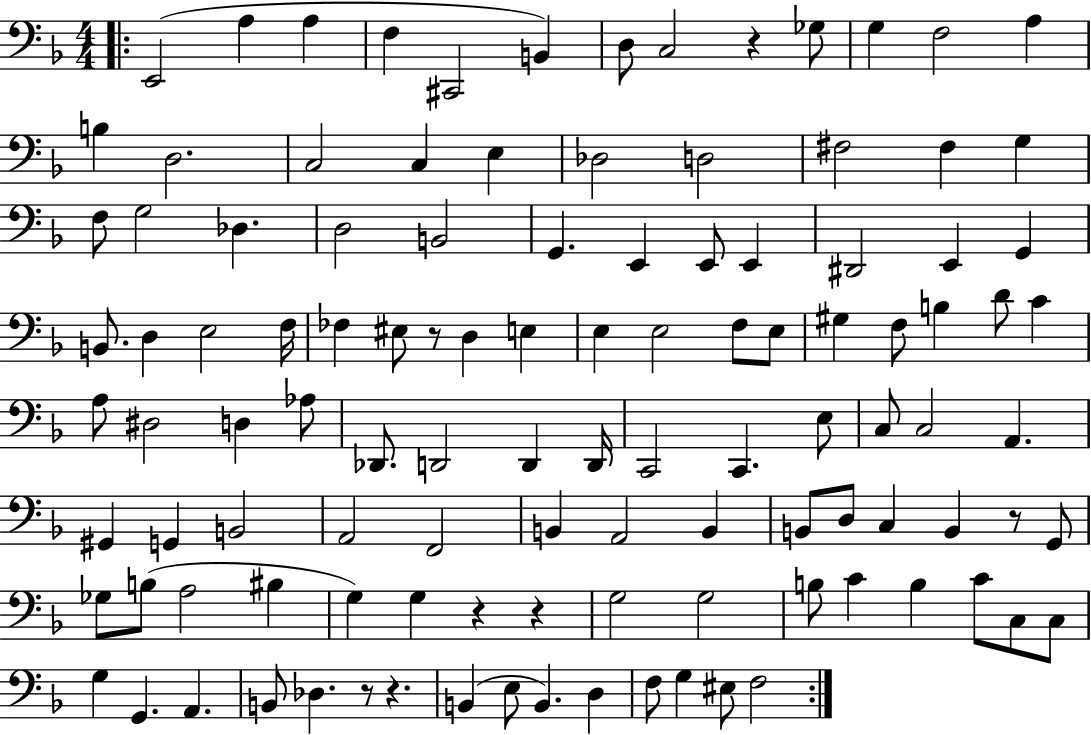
E2/h A3/q A3/q F3/q C#2/h B2/q D3/e C3/h R/q Gb3/e G3/q F3/h A3/q B3/q D3/h. C3/h C3/q E3/q Db3/h D3/h F#3/h F#3/q G3/q F3/e G3/h Db3/q. D3/h B2/h G2/q. E2/q E2/e E2/q D#2/h E2/q G2/q B2/e. D3/q E3/h F3/s Fb3/q E#3/e R/e D3/q E3/q E3/q E3/h F3/e E3/e G#3/q F3/e B3/q D4/e C4/q A3/e D#3/h D3/q Ab3/e Db2/e. D2/h D2/q D2/s C2/h C2/q. E3/e C3/e C3/h A2/q. G#2/q G2/q B2/h A2/h F2/h B2/q A2/h B2/q B2/e D3/e C3/q B2/q R/e G2/e Gb3/e B3/e A3/h B#3/q G3/q G3/q R/q R/q G3/h G3/h B3/e C4/q B3/q C4/e C3/e C3/e G3/q G2/q. A2/q. B2/e Db3/q. R/e R/q. B2/q E3/e B2/q. D3/q F3/e G3/q E#3/e F3/h